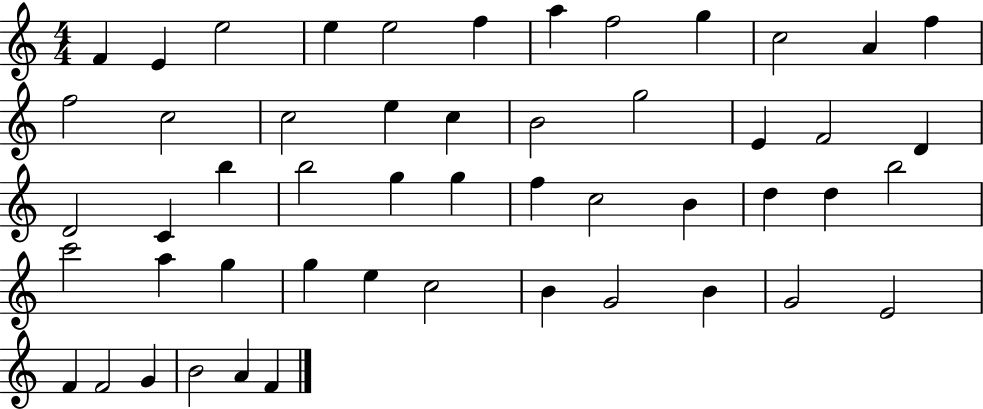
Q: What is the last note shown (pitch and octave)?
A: F4